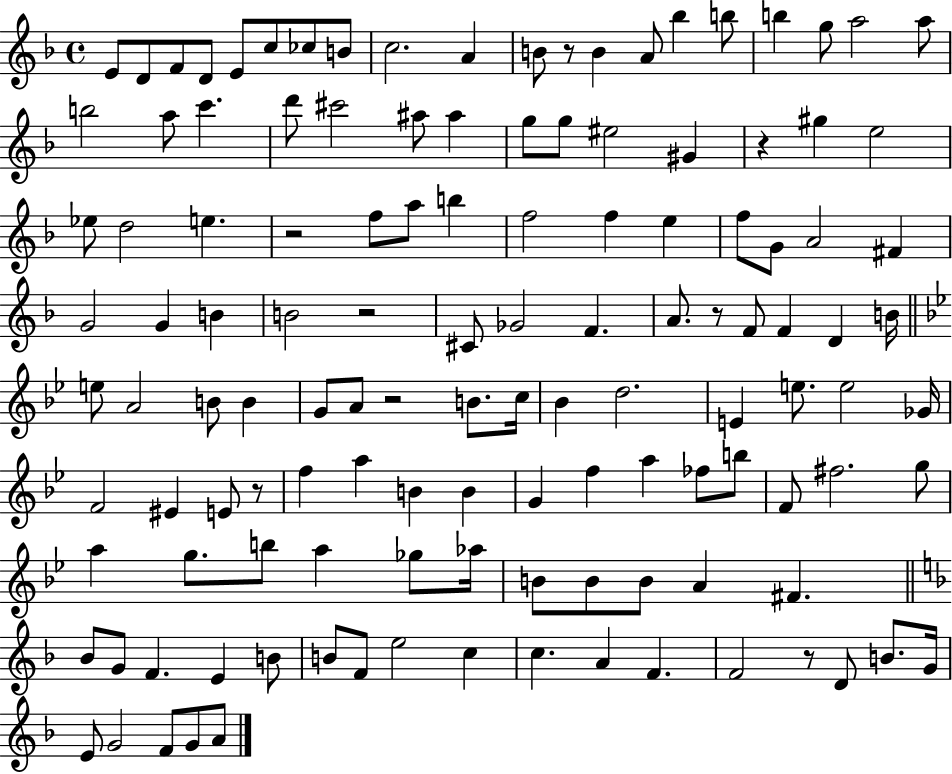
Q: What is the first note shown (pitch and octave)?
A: E4